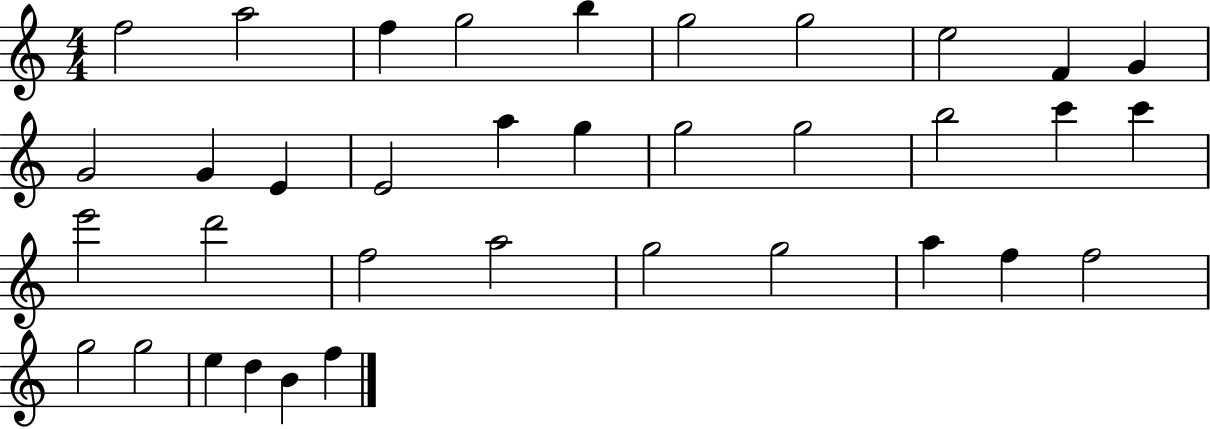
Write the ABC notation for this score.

X:1
T:
M:4/4
L:1/8
K:C
f4 a4 | f2 g4 b2 | g4 g4 | e4 F2 G2 |
G4 G2 E2 | E4 a2 g2 | g4 g4 | b4 c'2 c'2 |
e'4 d'4 | f4 a4 | g4 g4 | a2 f2 f4 |
g4 g4 | e2 d2 B2 f2 |]